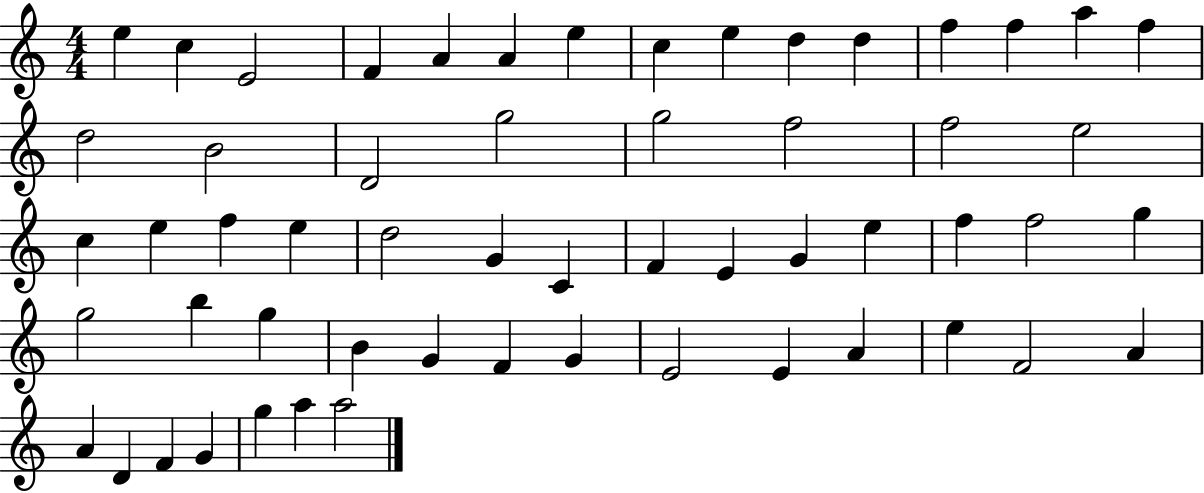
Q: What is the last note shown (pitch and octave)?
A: A5